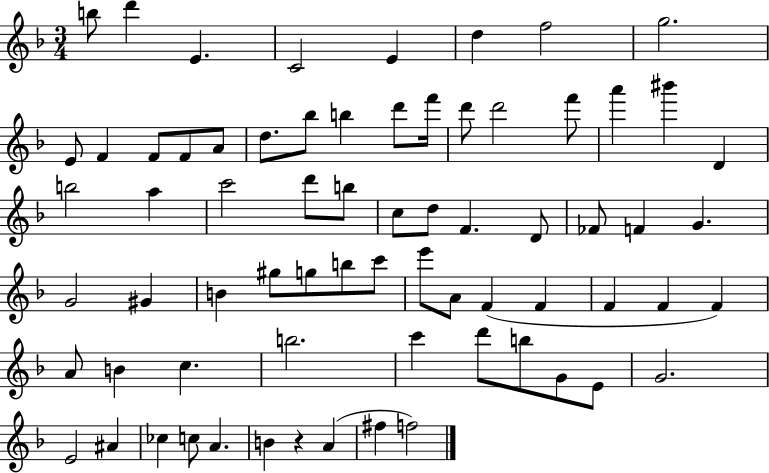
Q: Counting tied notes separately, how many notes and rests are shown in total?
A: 70